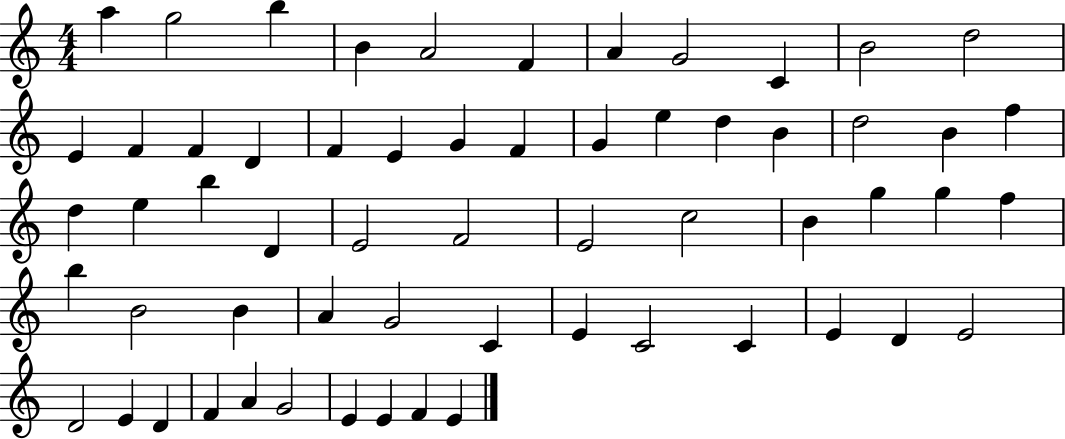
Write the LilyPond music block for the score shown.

{
  \clef treble
  \numericTimeSignature
  \time 4/4
  \key c \major
  a''4 g''2 b''4 | b'4 a'2 f'4 | a'4 g'2 c'4 | b'2 d''2 | \break e'4 f'4 f'4 d'4 | f'4 e'4 g'4 f'4 | g'4 e''4 d''4 b'4 | d''2 b'4 f''4 | \break d''4 e''4 b''4 d'4 | e'2 f'2 | e'2 c''2 | b'4 g''4 g''4 f''4 | \break b''4 b'2 b'4 | a'4 g'2 c'4 | e'4 c'2 c'4 | e'4 d'4 e'2 | \break d'2 e'4 d'4 | f'4 a'4 g'2 | e'4 e'4 f'4 e'4 | \bar "|."
}